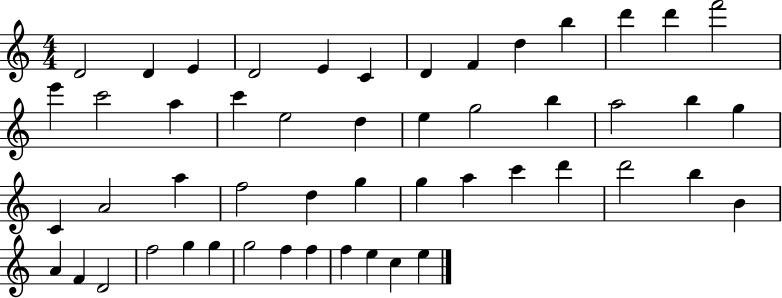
D4/h D4/q E4/q D4/h E4/q C4/q D4/q F4/q D5/q B5/q D6/q D6/q F6/h E6/q C6/h A5/q C6/q E5/h D5/q E5/q G5/h B5/q A5/h B5/q G5/q C4/q A4/h A5/q F5/h D5/q G5/q G5/q A5/q C6/q D6/q D6/h B5/q B4/q A4/q F4/q D4/h F5/h G5/q G5/q G5/h F5/q F5/q F5/q E5/q C5/q E5/q